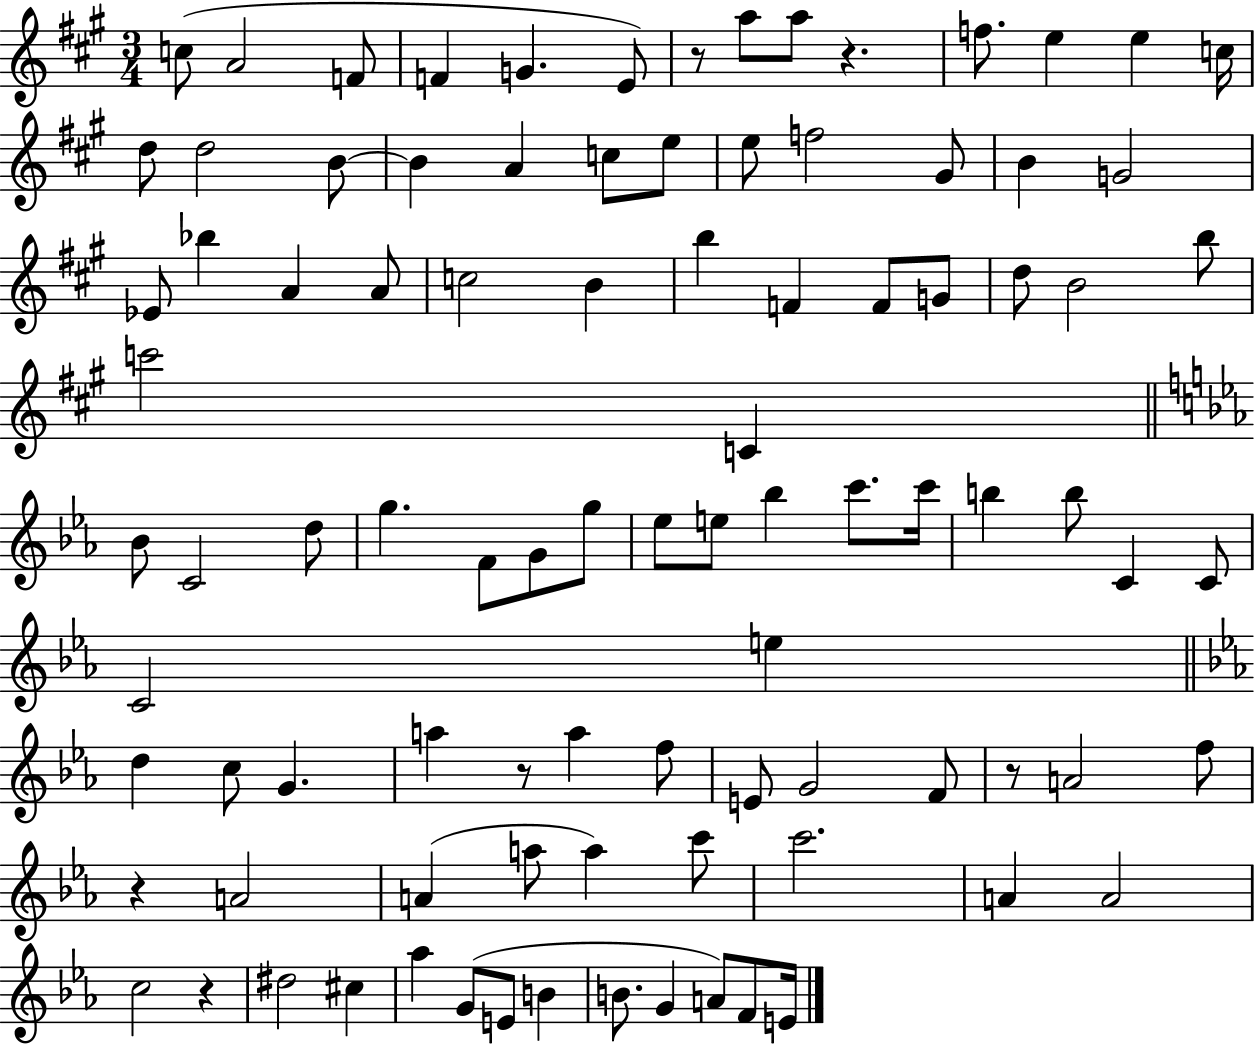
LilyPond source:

{
  \clef treble
  \numericTimeSignature
  \time 3/4
  \key a \major
  c''8( a'2 f'8 | f'4 g'4. e'8) | r8 a''8 a''8 r4. | f''8. e''4 e''4 c''16 | \break d''8 d''2 b'8~ | b'4 a'4 c''8 e''8 | e''8 f''2 gis'8 | b'4 g'2 | \break ees'8 bes''4 a'4 a'8 | c''2 b'4 | b''4 f'4 f'8 g'8 | d''8 b'2 b''8 | \break c'''2 c'4 | \bar "||" \break \key c \minor bes'8 c'2 d''8 | g''4. f'8 g'8 g''8 | ees''8 e''8 bes''4 c'''8. c'''16 | b''4 b''8 c'4 c'8 | \break c'2 e''4 | \bar "||" \break \key c \minor d''4 c''8 g'4. | a''4 r8 a''4 f''8 | e'8 g'2 f'8 | r8 a'2 f''8 | \break r4 a'2 | a'4( a''8 a''4) c'''8 | c'''2. | a'4 a'2 | \break c''2 r4 | dis''2 cis''4 | aes''4 g'8( e'8 b'4 | b'8. g'4 a'8) f'8 e'16 | \break \bar "|."
}